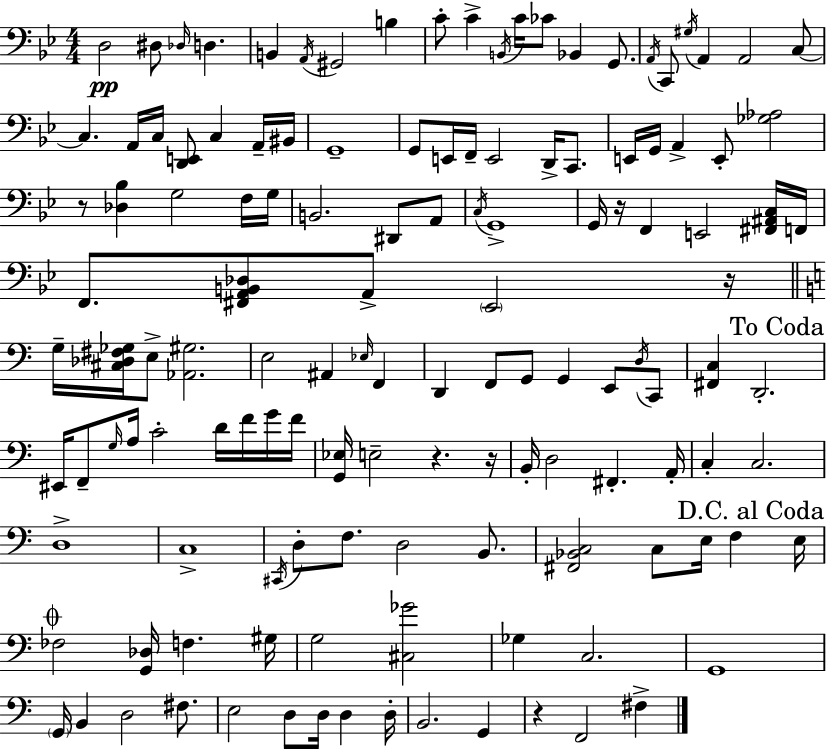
X:1
T:
M:4/4
L:1/8
K:Bb clef=bass
!pp!D,4 ^D, {_D,/2} =D,3 | =B,,2 {/A,,/2} ^G,,4 =B,2 | .C !accent!C2 {/=B,,/2} C/2 _C _B,,2 G,,3/2 | {/A,,/2} C,, {/^G,/2} A,,2 A,,4 C,- |
C,3 A,,/2 C,/2 [D,,=E,,] C,2 !tenuto!A,,/2 ^B,,/2 | !tenuto!G,,8 | G,, =E,,/2 !tenuto!F,,/2 =E,,4 !accent!D,,/2 C,,3/2 | =E,,/2 G,,/2 !accent!A,,2 .=E,, [_G,_A,]4 |
z [_D,B,]2 G,4 F,/2 G,/2 | =B,,6 ^D,, A,, | {/C,/2} !accent!G,,8 | G,,/2 z/2 F,,2 =E,,4 [^F,,^A,,C,]/2 =F,,/2 |
F,,3/2 [^F,,A,,=B,,_D,] !accent!A,, E,,4 z/2 ||
K:Am clef=bass
!tenuto!G,/2 [^C,_D,^F,_G,]/2 !accent!E, [_A,,^G,]6 | E,4 ^A,,2 {_E,/2} F,,2 | D,,2 F,, G,, G,,2 E,, {/D,/2} C,, | [^F,,C,]2 .D,,6 "^To Coda"|
^E,,/2 !tenuto!F,, {G,/2} A,/2 .C4 D/2 F/2 G/2 F/2 | [G,,_E,]/2 !tenuto!=E,4 z3 z/2 | .B,,/2 D,4 .^F,,3 .A,,/2 | .C,2 C,6 |
!accent!D,8 | !accent!C,8 | {/^C,,/2} .D, F,3/2 D,4 B,,3/2 | [^F,,_B,,C,]4 C, E,/2 =F,2 E,/2 "^D.C. al Coda"|
!coda!_F,4 [G,,_D,]/2 =F,3 ^G,/2 | G,4 [^C,_G]4 | _G,2 C,6 | G,,8 |
G,,/2 B,,2 D,4 ^F,3/2 | E,4 D, D,/2 D,2 .D,/2 | B,,6 G,,2 | z2 F,,4 !accent!^F,2 |]